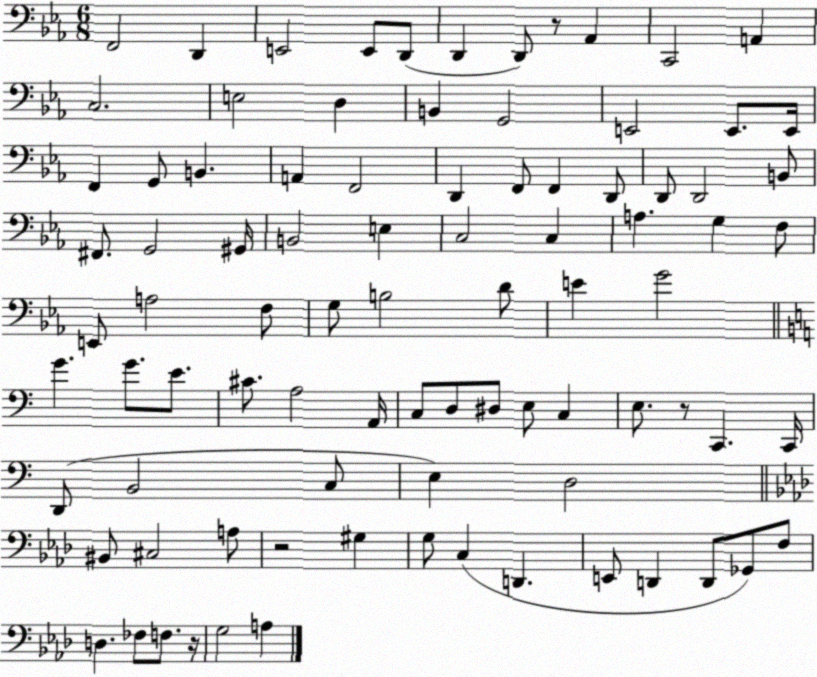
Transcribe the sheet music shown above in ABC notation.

X:1
T:
M:6/8
L:1/8
K:Eb clef=bass
F,,4 D,,2 | =E,,4 =E,, (D,, | D,,2 D,,) z A,,2 | C,,4 =A,,2 |
C,6 | =E,4 D,2 | =B,,2 G,,4 | =E,,4 =E,,3/2 =E,,/2 |
F,,2 G,, =B,,3 | =A,,2 F,,4 | D,,2 F,, F,,2 D,, | D,, D,,4 =B,, |
^F,,3/2 G,,4 ^G,,/2 | =B,,4 =E,2 | C,4 C,2 | =A,3 G,2 F, |
=E,, =A,4 F, | G, =B,4 D | =E2 G4 ||
K:C clef=bass
G3 G3/2 E3/2 | ^C3/2 A,4 A,,/2 | C, D, ^D, E, C,2 | E,3/2 z C,,3 C,,/2 |
(D,, B,,4 C, | E,2) D,4 ||
K:Ab clef=bass
^B,, ^C,4 =A, | z4 ^G,2 | G, (C,2 =D,,3 | =E,, =D,,2 =D,, _G,,) F, |
=D,3 _F, =F,3/2 z/2 | G,4 =A,2 |]